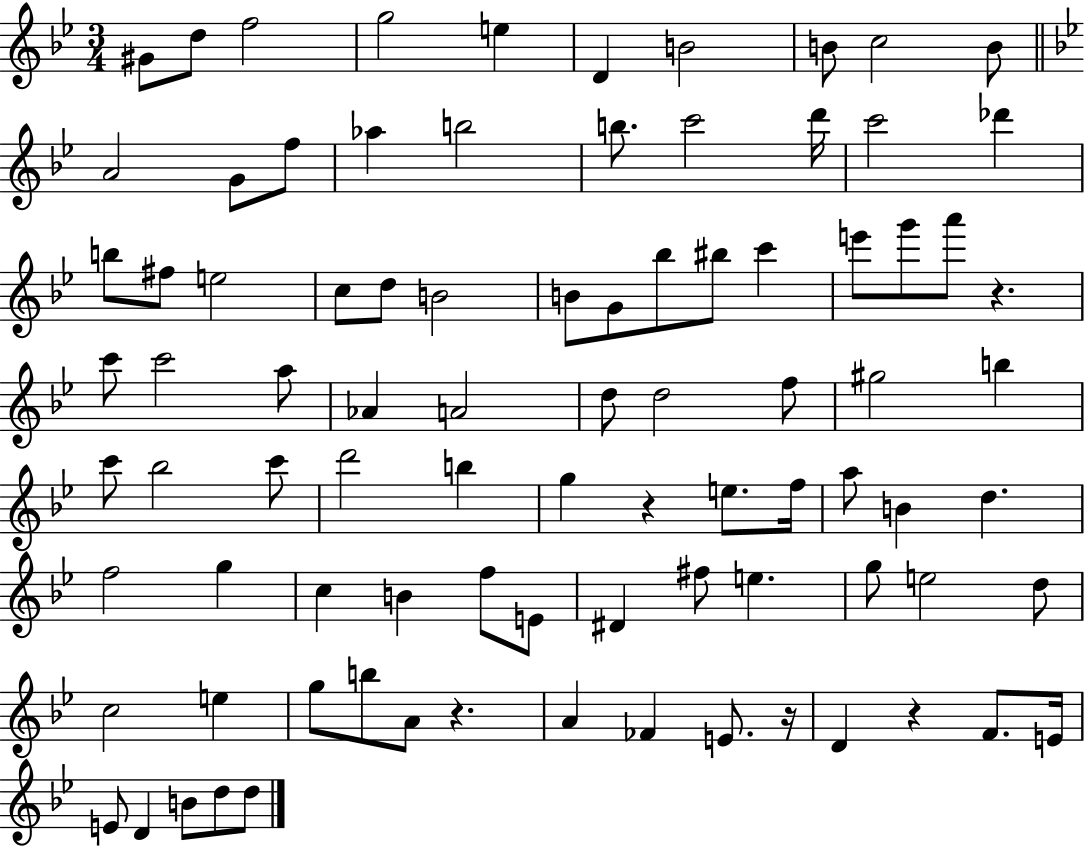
{
  \clef treble
  \numericTimeSignature
  \time 3/4
  \key bes \major
  gis'8 d''8 f''2 | g''2 e''4 | d'4 b'2 | b'8 c''2 b'8 | \break \bar "||" \break \key g \minor a'2 g'8 f''8 | aes''4 b''2 | b''8. c'''2 d'''16 | c'''2 des'''4 | \break b''8 fis''8 e''2 | c''8 d''8 b'2 | b'8 g'8 bes''8 bis''8 c'''4 | e'''8 g'''8 a'''8 r4. | \break c'''8 c'''2 a''8 | aes'4 a'2 | d''8 d''2 f''8 | gis''2 b''4 | \break c'''8 bes''2 c'''8 | d'''2 b''4 | g''4 r4 e''8. f''16 | a''8 b'4 d''4. | \break f''2 g''4 | c''4 b'4 f''8 e'8 | dis'4 fis''8 e''4. | g''8 e''2 d''8 | \break c''2 e''4 | g''8 b''8 a'8 r4. | a'4 fes'4 e'8. r16 | d'4 r4 f'8. e'16 | \break e'8 d'4 b'8 d''8 d''8 | \bar "|."
}